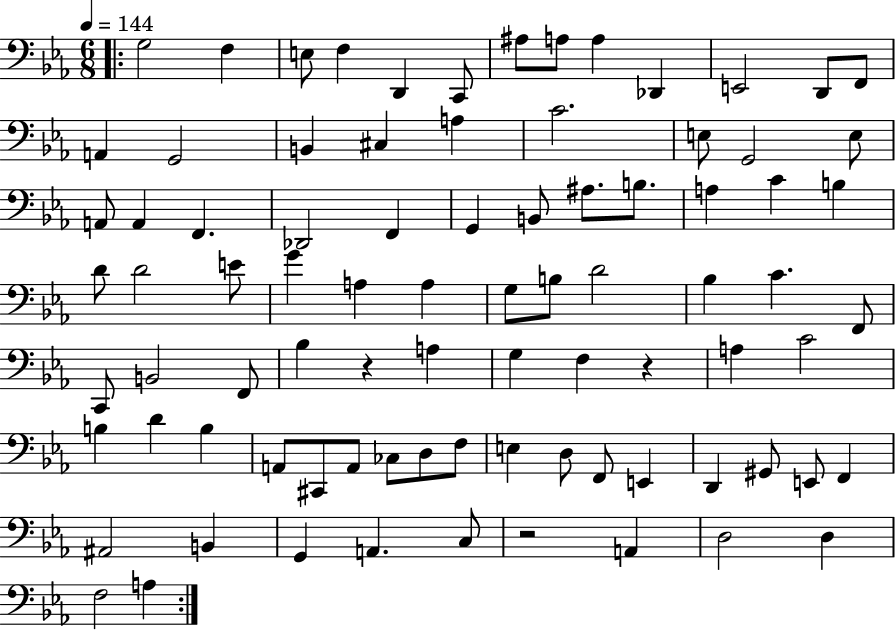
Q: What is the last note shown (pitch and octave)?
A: A3